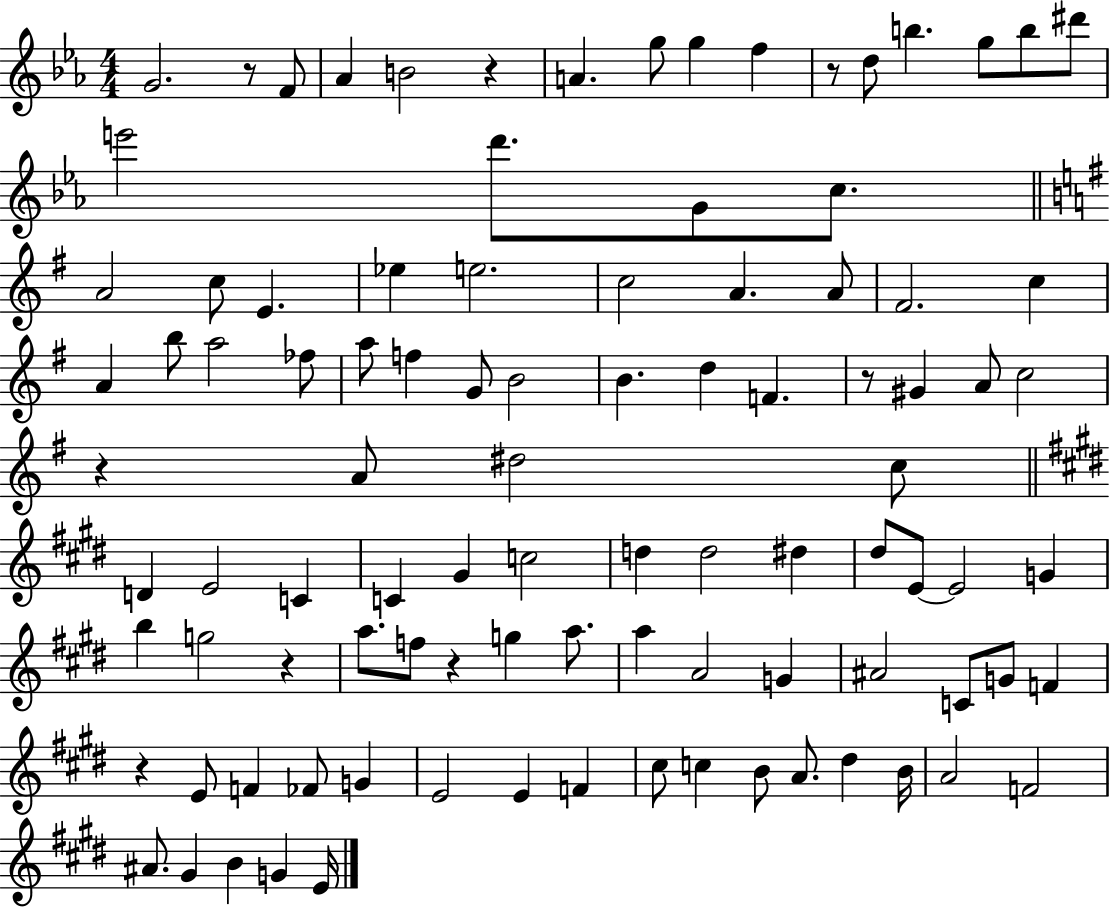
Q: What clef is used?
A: treble